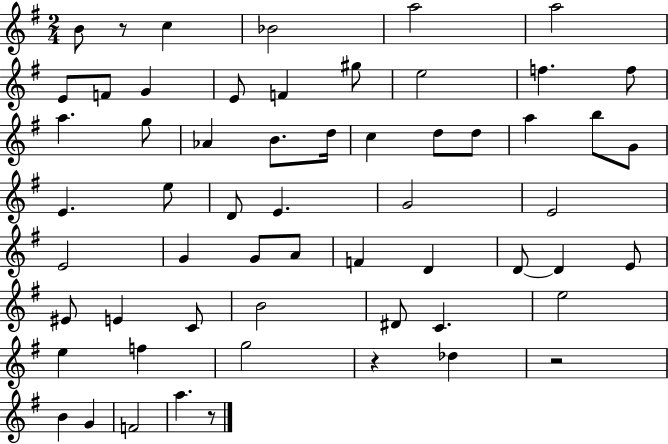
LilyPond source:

{
  \clef treble
  \numericTimeSignature
  \time 2/4
  \key g \major
  b'8 r8 c''4 | bes'2 | a''2 | a''2 | \break e'8 f'8 g'4 | e'8 f'4 gis''8 | e''2 | f''4. f''8 | \break a''4. g''8 | aes'4 b'8. d''16 | c''4 d''8 d''8 | a''4 b''8 g'8 | \break e'4. e''8 | d'8 e'4. | g'2 | e'2 | \break e'2 | g'4 g'8 a'8 | f'4 d'4 | d'8~ d'4 e'8 | \break eis'8 e'4 c'8 | b'2 | dis'8 c'4. | e''2 | \break e''4 f''4 | g''2 | r4 des''4 | r2 | \break b'4 g'4 | f'2 | a''4. r8 | \bar "|."
}